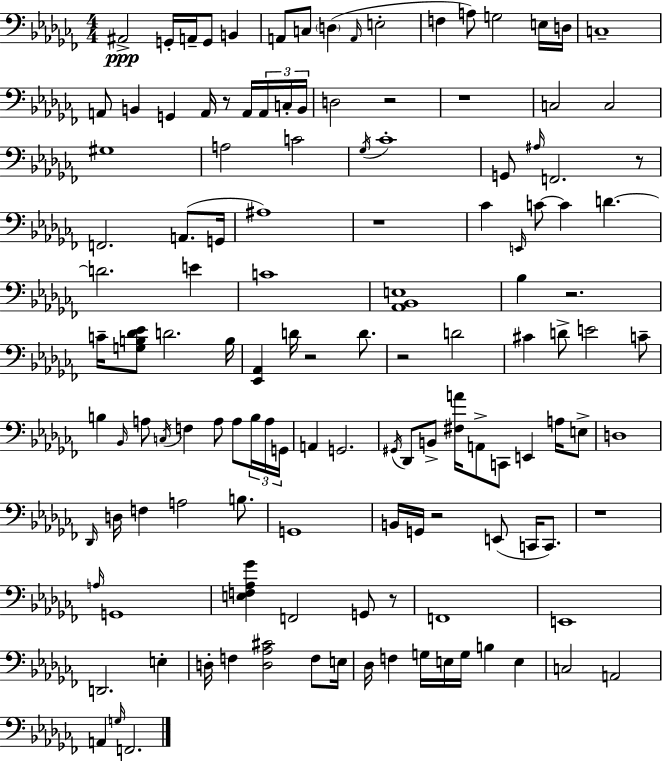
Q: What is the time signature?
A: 4/4